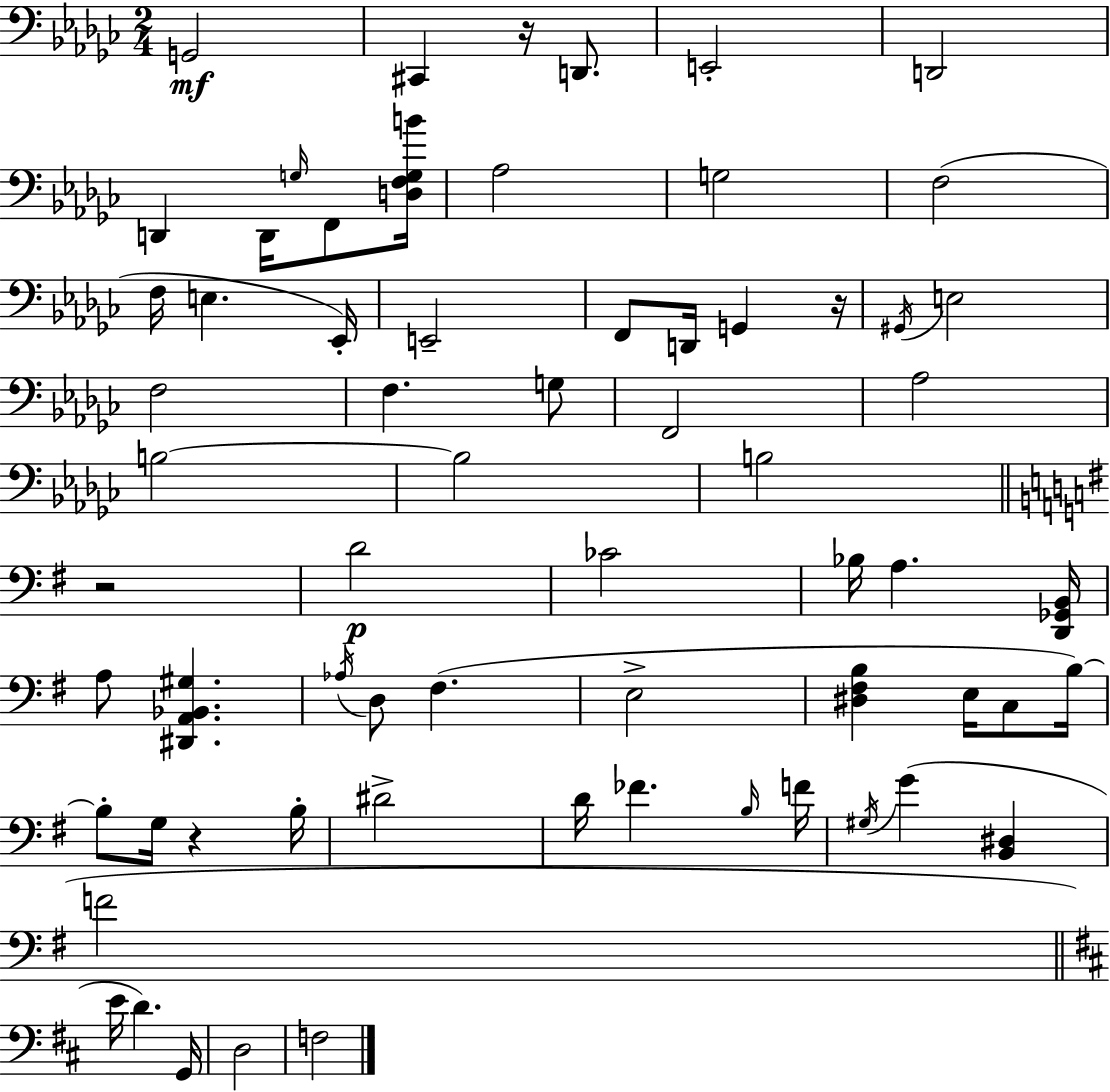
G2/h C#2/q R/s D2/e. E2/h D2/h D2/q D2/s {G3/s} F2/e [D3,F3,G3,B4]/s Ab3/h G3/h F3/h F3/s E3/q. Eb2/s E2/h F2/e D2/s G2/q R/s {G#2/s} E3/h F3/h F3/q. G3/e F2/h Ab3/h B3/h B3/h B3/h R/h D4/h Cb4/h Bb3/s A3/q. [D2,Gb2,B2]/s A3/e [D#2,A2,Bb2,G#3]/q. {Ab3/s} D3/e F#3/q. E3/h [D#3,F#3,B3]/q E3/s C3/e B3/s B3/e G3/s R/q B3/s D#4/h D4/s Fb4/q. {B3/s} F4/s {G#3/s} G4/q [B2,D#3]/q F4/h E4/s D4/q. G2/s D3/h F3/h